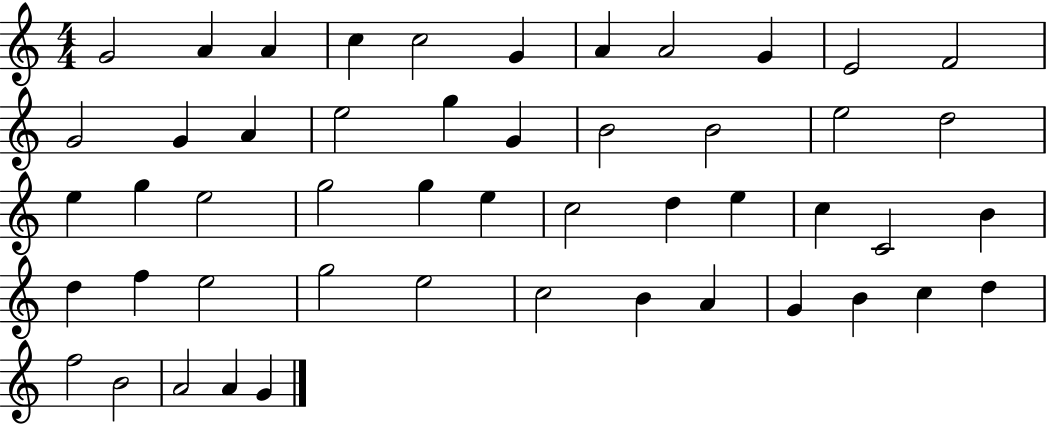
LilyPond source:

{
  \clef treble
  \numericTimeSignature
  \time 4/4
  \key c \major
  g'2 a'4 a'4 | c''4 c''2 g'4 | a'4 a'2 g'4 | e'2 f'2 | \break g'2 g'4 a'4 | e''2 g''4 g'4 | b'2 b'2 | e''2 d''2 | \break e''4 g''4 e''2 | g''2 g''4 e''4 | c''2 d''4 e''4 | c''4 c'2 b'4 | \break d''4 f''4 e''2 | g''2 e''2 | c''2 b'4 a'4 | g'4 b'4 c''4 d''4 | \break f''2 b'2 | a'2 a'4 g'4 | \bar "|."
}